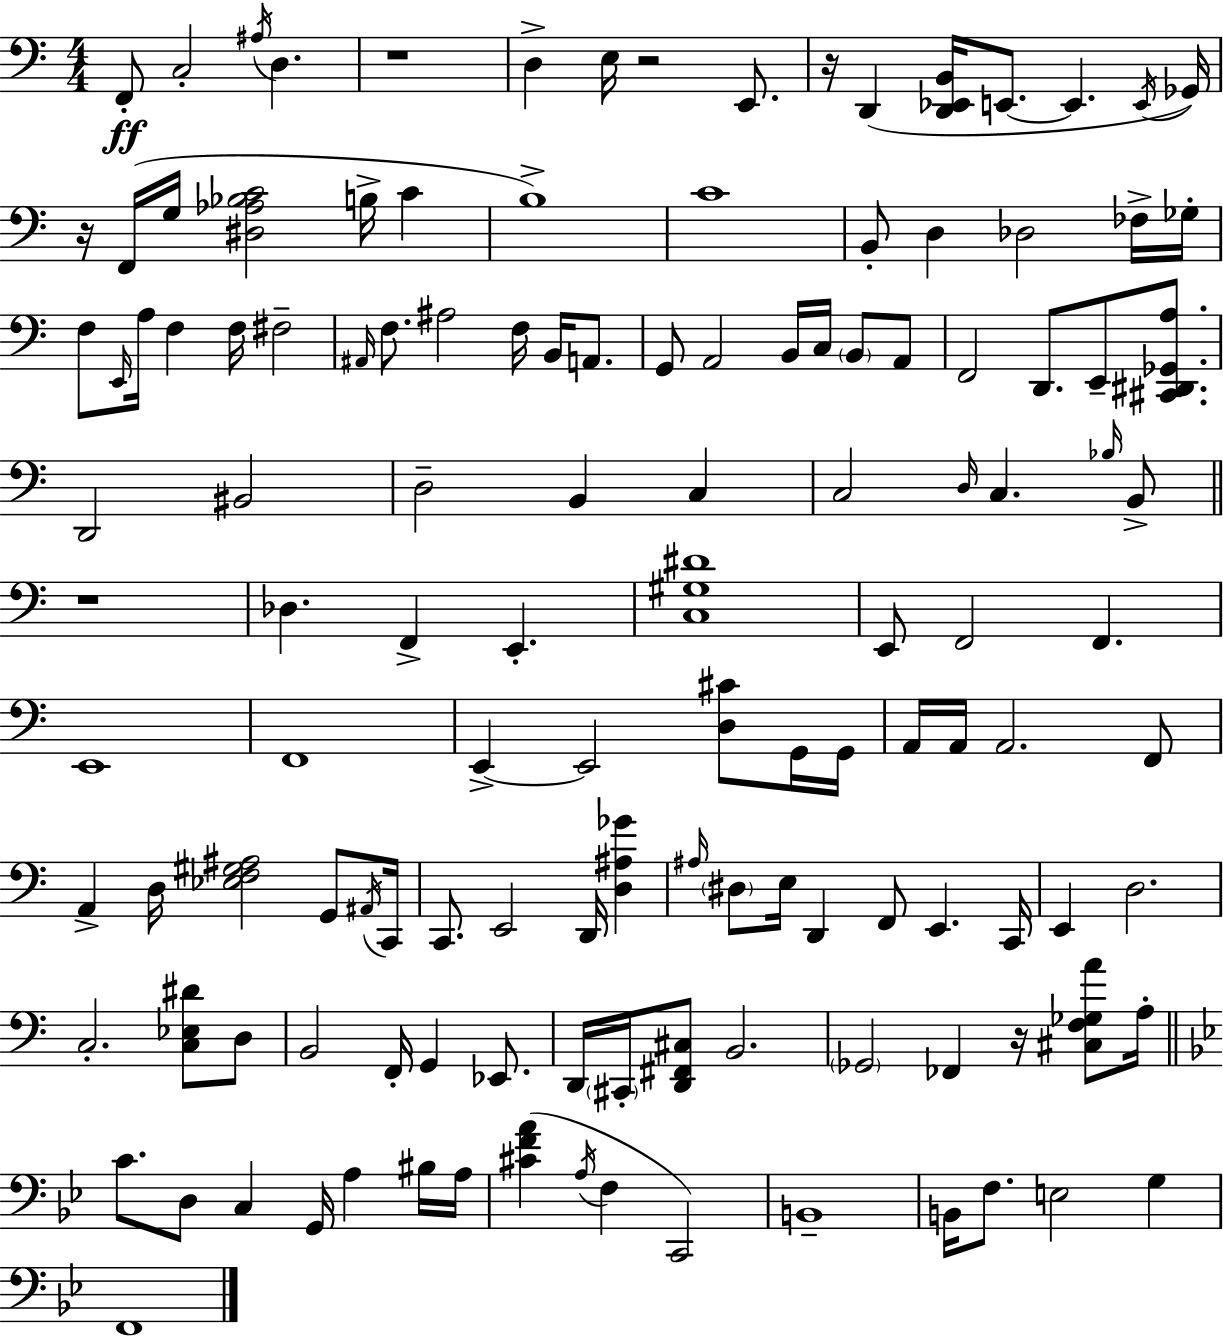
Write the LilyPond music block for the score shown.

{
  \clef bass
  \numericTimeSignature
  \time 4/4
  \key a \minor
  f,8-.\ff c2-. \acciaccatura { ais16 } d4. | r1 | d4-> e16 r2 e,8. | r16 d,4( <d, ees, b,>16 e,8.~ e,4. \acciaccatura { e,16 } ges,16) | \break r16 f,16( g16 <dis aes bes c'>2 b16-> c'4 | b1->) | c'1 | b,8-. d4 des2 fes16-> ges16-. | \break f8 \grace { e,16 } a16 f4 f16 fis2-- | \grace { ais,16 } f8. ais2 f16 b,16 a,8. | g,8 a,2 b,16 c16 \parenthesize b,8 a,8 | f,2 d,8. e,8-- <cis, dis, ges, a>8. | \break d,2 bis,2 | d2-- b,4 c4 | c2 \grace { d16 } c4. \grace { bes16 } b,8-> | \bar "||" \break \key c \major r1 | des4. f,4-> e,4.-. | <c gis dis'>1 | e,8 f,2 f,4. | \break e,1 | f,1 | e,4->~ e,2 <d cis'>8 g,16 g,16 | a,16 a,16 a,2. f,8 | \break a,4-> d16 <ees f gis ais>2 g,8 \acciaccatura { ais,16 } c,16 | c,8. e,2 d,16 <d ais ges'>4 | \grace { ais16 } \parenthesize dis8 e16 d,4 f,8 e,4. c,16 | e,4 d2. | \break c2.-. <c ees dis'>8 d8 | b,2 f,16-. g,4 ees,8. | d,16 \parenthesize cis,16-. <d, fis, cis>8 b,2. | \parenthesize ges,2 fes,4 r16 <cis f ges a'>8 a16-. | \break \bar "||" \break \key g \minor c'8. d8 c4 g,16 a4 bis16 a16 | <cis' f' a'>4( \acciaccatura { a16 } f4 c,2) | b,1-- | b,16 f8. e2 g4 | \break f,1 | \bar "|."
}